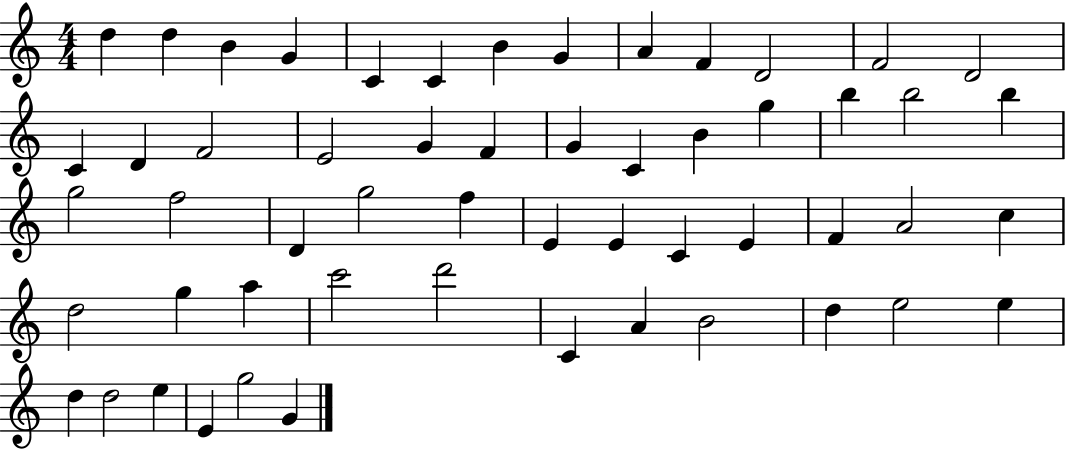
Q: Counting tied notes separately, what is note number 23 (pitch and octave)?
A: G5